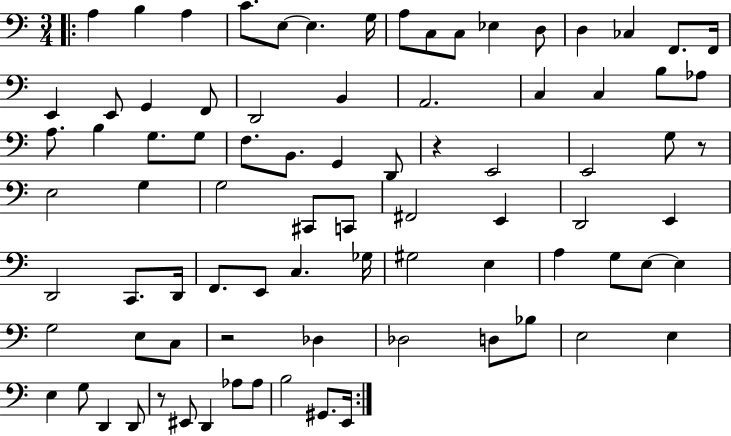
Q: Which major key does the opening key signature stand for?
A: C major